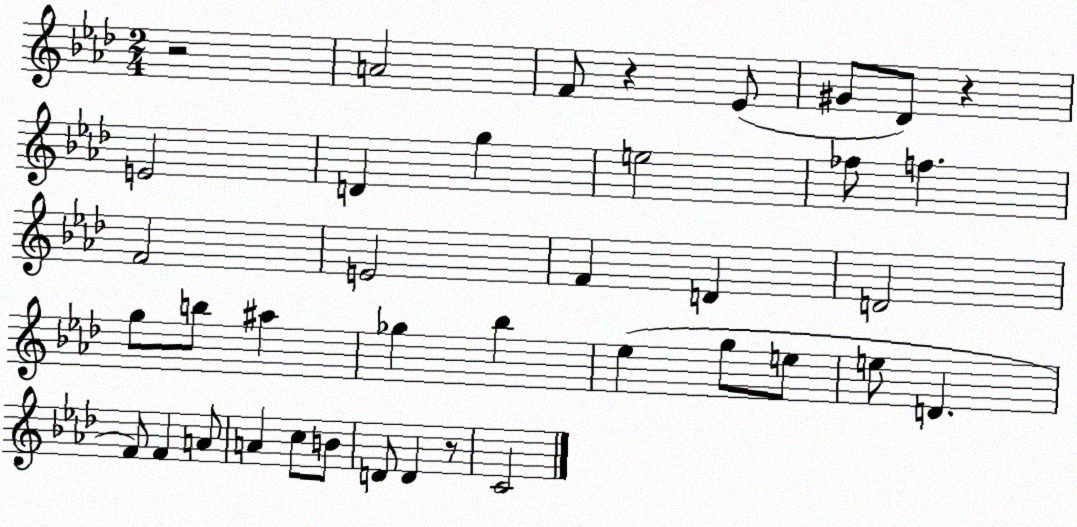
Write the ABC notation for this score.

X:1
T:
M:2/4
L:1/8
K:Ab
z4 | =A4 | F z2 (E | ^G D) z2 |
=E4 | =D2 g2 | =e4 | _f =f3 |
F4 | =E4 | F2 =D2 | =D4 |
g =b ^a2 | _g2 b2 | (e2 g =e | =e =D3 |
F) F2 =A | =A2 c =B | =D =D2 z | C4 |]